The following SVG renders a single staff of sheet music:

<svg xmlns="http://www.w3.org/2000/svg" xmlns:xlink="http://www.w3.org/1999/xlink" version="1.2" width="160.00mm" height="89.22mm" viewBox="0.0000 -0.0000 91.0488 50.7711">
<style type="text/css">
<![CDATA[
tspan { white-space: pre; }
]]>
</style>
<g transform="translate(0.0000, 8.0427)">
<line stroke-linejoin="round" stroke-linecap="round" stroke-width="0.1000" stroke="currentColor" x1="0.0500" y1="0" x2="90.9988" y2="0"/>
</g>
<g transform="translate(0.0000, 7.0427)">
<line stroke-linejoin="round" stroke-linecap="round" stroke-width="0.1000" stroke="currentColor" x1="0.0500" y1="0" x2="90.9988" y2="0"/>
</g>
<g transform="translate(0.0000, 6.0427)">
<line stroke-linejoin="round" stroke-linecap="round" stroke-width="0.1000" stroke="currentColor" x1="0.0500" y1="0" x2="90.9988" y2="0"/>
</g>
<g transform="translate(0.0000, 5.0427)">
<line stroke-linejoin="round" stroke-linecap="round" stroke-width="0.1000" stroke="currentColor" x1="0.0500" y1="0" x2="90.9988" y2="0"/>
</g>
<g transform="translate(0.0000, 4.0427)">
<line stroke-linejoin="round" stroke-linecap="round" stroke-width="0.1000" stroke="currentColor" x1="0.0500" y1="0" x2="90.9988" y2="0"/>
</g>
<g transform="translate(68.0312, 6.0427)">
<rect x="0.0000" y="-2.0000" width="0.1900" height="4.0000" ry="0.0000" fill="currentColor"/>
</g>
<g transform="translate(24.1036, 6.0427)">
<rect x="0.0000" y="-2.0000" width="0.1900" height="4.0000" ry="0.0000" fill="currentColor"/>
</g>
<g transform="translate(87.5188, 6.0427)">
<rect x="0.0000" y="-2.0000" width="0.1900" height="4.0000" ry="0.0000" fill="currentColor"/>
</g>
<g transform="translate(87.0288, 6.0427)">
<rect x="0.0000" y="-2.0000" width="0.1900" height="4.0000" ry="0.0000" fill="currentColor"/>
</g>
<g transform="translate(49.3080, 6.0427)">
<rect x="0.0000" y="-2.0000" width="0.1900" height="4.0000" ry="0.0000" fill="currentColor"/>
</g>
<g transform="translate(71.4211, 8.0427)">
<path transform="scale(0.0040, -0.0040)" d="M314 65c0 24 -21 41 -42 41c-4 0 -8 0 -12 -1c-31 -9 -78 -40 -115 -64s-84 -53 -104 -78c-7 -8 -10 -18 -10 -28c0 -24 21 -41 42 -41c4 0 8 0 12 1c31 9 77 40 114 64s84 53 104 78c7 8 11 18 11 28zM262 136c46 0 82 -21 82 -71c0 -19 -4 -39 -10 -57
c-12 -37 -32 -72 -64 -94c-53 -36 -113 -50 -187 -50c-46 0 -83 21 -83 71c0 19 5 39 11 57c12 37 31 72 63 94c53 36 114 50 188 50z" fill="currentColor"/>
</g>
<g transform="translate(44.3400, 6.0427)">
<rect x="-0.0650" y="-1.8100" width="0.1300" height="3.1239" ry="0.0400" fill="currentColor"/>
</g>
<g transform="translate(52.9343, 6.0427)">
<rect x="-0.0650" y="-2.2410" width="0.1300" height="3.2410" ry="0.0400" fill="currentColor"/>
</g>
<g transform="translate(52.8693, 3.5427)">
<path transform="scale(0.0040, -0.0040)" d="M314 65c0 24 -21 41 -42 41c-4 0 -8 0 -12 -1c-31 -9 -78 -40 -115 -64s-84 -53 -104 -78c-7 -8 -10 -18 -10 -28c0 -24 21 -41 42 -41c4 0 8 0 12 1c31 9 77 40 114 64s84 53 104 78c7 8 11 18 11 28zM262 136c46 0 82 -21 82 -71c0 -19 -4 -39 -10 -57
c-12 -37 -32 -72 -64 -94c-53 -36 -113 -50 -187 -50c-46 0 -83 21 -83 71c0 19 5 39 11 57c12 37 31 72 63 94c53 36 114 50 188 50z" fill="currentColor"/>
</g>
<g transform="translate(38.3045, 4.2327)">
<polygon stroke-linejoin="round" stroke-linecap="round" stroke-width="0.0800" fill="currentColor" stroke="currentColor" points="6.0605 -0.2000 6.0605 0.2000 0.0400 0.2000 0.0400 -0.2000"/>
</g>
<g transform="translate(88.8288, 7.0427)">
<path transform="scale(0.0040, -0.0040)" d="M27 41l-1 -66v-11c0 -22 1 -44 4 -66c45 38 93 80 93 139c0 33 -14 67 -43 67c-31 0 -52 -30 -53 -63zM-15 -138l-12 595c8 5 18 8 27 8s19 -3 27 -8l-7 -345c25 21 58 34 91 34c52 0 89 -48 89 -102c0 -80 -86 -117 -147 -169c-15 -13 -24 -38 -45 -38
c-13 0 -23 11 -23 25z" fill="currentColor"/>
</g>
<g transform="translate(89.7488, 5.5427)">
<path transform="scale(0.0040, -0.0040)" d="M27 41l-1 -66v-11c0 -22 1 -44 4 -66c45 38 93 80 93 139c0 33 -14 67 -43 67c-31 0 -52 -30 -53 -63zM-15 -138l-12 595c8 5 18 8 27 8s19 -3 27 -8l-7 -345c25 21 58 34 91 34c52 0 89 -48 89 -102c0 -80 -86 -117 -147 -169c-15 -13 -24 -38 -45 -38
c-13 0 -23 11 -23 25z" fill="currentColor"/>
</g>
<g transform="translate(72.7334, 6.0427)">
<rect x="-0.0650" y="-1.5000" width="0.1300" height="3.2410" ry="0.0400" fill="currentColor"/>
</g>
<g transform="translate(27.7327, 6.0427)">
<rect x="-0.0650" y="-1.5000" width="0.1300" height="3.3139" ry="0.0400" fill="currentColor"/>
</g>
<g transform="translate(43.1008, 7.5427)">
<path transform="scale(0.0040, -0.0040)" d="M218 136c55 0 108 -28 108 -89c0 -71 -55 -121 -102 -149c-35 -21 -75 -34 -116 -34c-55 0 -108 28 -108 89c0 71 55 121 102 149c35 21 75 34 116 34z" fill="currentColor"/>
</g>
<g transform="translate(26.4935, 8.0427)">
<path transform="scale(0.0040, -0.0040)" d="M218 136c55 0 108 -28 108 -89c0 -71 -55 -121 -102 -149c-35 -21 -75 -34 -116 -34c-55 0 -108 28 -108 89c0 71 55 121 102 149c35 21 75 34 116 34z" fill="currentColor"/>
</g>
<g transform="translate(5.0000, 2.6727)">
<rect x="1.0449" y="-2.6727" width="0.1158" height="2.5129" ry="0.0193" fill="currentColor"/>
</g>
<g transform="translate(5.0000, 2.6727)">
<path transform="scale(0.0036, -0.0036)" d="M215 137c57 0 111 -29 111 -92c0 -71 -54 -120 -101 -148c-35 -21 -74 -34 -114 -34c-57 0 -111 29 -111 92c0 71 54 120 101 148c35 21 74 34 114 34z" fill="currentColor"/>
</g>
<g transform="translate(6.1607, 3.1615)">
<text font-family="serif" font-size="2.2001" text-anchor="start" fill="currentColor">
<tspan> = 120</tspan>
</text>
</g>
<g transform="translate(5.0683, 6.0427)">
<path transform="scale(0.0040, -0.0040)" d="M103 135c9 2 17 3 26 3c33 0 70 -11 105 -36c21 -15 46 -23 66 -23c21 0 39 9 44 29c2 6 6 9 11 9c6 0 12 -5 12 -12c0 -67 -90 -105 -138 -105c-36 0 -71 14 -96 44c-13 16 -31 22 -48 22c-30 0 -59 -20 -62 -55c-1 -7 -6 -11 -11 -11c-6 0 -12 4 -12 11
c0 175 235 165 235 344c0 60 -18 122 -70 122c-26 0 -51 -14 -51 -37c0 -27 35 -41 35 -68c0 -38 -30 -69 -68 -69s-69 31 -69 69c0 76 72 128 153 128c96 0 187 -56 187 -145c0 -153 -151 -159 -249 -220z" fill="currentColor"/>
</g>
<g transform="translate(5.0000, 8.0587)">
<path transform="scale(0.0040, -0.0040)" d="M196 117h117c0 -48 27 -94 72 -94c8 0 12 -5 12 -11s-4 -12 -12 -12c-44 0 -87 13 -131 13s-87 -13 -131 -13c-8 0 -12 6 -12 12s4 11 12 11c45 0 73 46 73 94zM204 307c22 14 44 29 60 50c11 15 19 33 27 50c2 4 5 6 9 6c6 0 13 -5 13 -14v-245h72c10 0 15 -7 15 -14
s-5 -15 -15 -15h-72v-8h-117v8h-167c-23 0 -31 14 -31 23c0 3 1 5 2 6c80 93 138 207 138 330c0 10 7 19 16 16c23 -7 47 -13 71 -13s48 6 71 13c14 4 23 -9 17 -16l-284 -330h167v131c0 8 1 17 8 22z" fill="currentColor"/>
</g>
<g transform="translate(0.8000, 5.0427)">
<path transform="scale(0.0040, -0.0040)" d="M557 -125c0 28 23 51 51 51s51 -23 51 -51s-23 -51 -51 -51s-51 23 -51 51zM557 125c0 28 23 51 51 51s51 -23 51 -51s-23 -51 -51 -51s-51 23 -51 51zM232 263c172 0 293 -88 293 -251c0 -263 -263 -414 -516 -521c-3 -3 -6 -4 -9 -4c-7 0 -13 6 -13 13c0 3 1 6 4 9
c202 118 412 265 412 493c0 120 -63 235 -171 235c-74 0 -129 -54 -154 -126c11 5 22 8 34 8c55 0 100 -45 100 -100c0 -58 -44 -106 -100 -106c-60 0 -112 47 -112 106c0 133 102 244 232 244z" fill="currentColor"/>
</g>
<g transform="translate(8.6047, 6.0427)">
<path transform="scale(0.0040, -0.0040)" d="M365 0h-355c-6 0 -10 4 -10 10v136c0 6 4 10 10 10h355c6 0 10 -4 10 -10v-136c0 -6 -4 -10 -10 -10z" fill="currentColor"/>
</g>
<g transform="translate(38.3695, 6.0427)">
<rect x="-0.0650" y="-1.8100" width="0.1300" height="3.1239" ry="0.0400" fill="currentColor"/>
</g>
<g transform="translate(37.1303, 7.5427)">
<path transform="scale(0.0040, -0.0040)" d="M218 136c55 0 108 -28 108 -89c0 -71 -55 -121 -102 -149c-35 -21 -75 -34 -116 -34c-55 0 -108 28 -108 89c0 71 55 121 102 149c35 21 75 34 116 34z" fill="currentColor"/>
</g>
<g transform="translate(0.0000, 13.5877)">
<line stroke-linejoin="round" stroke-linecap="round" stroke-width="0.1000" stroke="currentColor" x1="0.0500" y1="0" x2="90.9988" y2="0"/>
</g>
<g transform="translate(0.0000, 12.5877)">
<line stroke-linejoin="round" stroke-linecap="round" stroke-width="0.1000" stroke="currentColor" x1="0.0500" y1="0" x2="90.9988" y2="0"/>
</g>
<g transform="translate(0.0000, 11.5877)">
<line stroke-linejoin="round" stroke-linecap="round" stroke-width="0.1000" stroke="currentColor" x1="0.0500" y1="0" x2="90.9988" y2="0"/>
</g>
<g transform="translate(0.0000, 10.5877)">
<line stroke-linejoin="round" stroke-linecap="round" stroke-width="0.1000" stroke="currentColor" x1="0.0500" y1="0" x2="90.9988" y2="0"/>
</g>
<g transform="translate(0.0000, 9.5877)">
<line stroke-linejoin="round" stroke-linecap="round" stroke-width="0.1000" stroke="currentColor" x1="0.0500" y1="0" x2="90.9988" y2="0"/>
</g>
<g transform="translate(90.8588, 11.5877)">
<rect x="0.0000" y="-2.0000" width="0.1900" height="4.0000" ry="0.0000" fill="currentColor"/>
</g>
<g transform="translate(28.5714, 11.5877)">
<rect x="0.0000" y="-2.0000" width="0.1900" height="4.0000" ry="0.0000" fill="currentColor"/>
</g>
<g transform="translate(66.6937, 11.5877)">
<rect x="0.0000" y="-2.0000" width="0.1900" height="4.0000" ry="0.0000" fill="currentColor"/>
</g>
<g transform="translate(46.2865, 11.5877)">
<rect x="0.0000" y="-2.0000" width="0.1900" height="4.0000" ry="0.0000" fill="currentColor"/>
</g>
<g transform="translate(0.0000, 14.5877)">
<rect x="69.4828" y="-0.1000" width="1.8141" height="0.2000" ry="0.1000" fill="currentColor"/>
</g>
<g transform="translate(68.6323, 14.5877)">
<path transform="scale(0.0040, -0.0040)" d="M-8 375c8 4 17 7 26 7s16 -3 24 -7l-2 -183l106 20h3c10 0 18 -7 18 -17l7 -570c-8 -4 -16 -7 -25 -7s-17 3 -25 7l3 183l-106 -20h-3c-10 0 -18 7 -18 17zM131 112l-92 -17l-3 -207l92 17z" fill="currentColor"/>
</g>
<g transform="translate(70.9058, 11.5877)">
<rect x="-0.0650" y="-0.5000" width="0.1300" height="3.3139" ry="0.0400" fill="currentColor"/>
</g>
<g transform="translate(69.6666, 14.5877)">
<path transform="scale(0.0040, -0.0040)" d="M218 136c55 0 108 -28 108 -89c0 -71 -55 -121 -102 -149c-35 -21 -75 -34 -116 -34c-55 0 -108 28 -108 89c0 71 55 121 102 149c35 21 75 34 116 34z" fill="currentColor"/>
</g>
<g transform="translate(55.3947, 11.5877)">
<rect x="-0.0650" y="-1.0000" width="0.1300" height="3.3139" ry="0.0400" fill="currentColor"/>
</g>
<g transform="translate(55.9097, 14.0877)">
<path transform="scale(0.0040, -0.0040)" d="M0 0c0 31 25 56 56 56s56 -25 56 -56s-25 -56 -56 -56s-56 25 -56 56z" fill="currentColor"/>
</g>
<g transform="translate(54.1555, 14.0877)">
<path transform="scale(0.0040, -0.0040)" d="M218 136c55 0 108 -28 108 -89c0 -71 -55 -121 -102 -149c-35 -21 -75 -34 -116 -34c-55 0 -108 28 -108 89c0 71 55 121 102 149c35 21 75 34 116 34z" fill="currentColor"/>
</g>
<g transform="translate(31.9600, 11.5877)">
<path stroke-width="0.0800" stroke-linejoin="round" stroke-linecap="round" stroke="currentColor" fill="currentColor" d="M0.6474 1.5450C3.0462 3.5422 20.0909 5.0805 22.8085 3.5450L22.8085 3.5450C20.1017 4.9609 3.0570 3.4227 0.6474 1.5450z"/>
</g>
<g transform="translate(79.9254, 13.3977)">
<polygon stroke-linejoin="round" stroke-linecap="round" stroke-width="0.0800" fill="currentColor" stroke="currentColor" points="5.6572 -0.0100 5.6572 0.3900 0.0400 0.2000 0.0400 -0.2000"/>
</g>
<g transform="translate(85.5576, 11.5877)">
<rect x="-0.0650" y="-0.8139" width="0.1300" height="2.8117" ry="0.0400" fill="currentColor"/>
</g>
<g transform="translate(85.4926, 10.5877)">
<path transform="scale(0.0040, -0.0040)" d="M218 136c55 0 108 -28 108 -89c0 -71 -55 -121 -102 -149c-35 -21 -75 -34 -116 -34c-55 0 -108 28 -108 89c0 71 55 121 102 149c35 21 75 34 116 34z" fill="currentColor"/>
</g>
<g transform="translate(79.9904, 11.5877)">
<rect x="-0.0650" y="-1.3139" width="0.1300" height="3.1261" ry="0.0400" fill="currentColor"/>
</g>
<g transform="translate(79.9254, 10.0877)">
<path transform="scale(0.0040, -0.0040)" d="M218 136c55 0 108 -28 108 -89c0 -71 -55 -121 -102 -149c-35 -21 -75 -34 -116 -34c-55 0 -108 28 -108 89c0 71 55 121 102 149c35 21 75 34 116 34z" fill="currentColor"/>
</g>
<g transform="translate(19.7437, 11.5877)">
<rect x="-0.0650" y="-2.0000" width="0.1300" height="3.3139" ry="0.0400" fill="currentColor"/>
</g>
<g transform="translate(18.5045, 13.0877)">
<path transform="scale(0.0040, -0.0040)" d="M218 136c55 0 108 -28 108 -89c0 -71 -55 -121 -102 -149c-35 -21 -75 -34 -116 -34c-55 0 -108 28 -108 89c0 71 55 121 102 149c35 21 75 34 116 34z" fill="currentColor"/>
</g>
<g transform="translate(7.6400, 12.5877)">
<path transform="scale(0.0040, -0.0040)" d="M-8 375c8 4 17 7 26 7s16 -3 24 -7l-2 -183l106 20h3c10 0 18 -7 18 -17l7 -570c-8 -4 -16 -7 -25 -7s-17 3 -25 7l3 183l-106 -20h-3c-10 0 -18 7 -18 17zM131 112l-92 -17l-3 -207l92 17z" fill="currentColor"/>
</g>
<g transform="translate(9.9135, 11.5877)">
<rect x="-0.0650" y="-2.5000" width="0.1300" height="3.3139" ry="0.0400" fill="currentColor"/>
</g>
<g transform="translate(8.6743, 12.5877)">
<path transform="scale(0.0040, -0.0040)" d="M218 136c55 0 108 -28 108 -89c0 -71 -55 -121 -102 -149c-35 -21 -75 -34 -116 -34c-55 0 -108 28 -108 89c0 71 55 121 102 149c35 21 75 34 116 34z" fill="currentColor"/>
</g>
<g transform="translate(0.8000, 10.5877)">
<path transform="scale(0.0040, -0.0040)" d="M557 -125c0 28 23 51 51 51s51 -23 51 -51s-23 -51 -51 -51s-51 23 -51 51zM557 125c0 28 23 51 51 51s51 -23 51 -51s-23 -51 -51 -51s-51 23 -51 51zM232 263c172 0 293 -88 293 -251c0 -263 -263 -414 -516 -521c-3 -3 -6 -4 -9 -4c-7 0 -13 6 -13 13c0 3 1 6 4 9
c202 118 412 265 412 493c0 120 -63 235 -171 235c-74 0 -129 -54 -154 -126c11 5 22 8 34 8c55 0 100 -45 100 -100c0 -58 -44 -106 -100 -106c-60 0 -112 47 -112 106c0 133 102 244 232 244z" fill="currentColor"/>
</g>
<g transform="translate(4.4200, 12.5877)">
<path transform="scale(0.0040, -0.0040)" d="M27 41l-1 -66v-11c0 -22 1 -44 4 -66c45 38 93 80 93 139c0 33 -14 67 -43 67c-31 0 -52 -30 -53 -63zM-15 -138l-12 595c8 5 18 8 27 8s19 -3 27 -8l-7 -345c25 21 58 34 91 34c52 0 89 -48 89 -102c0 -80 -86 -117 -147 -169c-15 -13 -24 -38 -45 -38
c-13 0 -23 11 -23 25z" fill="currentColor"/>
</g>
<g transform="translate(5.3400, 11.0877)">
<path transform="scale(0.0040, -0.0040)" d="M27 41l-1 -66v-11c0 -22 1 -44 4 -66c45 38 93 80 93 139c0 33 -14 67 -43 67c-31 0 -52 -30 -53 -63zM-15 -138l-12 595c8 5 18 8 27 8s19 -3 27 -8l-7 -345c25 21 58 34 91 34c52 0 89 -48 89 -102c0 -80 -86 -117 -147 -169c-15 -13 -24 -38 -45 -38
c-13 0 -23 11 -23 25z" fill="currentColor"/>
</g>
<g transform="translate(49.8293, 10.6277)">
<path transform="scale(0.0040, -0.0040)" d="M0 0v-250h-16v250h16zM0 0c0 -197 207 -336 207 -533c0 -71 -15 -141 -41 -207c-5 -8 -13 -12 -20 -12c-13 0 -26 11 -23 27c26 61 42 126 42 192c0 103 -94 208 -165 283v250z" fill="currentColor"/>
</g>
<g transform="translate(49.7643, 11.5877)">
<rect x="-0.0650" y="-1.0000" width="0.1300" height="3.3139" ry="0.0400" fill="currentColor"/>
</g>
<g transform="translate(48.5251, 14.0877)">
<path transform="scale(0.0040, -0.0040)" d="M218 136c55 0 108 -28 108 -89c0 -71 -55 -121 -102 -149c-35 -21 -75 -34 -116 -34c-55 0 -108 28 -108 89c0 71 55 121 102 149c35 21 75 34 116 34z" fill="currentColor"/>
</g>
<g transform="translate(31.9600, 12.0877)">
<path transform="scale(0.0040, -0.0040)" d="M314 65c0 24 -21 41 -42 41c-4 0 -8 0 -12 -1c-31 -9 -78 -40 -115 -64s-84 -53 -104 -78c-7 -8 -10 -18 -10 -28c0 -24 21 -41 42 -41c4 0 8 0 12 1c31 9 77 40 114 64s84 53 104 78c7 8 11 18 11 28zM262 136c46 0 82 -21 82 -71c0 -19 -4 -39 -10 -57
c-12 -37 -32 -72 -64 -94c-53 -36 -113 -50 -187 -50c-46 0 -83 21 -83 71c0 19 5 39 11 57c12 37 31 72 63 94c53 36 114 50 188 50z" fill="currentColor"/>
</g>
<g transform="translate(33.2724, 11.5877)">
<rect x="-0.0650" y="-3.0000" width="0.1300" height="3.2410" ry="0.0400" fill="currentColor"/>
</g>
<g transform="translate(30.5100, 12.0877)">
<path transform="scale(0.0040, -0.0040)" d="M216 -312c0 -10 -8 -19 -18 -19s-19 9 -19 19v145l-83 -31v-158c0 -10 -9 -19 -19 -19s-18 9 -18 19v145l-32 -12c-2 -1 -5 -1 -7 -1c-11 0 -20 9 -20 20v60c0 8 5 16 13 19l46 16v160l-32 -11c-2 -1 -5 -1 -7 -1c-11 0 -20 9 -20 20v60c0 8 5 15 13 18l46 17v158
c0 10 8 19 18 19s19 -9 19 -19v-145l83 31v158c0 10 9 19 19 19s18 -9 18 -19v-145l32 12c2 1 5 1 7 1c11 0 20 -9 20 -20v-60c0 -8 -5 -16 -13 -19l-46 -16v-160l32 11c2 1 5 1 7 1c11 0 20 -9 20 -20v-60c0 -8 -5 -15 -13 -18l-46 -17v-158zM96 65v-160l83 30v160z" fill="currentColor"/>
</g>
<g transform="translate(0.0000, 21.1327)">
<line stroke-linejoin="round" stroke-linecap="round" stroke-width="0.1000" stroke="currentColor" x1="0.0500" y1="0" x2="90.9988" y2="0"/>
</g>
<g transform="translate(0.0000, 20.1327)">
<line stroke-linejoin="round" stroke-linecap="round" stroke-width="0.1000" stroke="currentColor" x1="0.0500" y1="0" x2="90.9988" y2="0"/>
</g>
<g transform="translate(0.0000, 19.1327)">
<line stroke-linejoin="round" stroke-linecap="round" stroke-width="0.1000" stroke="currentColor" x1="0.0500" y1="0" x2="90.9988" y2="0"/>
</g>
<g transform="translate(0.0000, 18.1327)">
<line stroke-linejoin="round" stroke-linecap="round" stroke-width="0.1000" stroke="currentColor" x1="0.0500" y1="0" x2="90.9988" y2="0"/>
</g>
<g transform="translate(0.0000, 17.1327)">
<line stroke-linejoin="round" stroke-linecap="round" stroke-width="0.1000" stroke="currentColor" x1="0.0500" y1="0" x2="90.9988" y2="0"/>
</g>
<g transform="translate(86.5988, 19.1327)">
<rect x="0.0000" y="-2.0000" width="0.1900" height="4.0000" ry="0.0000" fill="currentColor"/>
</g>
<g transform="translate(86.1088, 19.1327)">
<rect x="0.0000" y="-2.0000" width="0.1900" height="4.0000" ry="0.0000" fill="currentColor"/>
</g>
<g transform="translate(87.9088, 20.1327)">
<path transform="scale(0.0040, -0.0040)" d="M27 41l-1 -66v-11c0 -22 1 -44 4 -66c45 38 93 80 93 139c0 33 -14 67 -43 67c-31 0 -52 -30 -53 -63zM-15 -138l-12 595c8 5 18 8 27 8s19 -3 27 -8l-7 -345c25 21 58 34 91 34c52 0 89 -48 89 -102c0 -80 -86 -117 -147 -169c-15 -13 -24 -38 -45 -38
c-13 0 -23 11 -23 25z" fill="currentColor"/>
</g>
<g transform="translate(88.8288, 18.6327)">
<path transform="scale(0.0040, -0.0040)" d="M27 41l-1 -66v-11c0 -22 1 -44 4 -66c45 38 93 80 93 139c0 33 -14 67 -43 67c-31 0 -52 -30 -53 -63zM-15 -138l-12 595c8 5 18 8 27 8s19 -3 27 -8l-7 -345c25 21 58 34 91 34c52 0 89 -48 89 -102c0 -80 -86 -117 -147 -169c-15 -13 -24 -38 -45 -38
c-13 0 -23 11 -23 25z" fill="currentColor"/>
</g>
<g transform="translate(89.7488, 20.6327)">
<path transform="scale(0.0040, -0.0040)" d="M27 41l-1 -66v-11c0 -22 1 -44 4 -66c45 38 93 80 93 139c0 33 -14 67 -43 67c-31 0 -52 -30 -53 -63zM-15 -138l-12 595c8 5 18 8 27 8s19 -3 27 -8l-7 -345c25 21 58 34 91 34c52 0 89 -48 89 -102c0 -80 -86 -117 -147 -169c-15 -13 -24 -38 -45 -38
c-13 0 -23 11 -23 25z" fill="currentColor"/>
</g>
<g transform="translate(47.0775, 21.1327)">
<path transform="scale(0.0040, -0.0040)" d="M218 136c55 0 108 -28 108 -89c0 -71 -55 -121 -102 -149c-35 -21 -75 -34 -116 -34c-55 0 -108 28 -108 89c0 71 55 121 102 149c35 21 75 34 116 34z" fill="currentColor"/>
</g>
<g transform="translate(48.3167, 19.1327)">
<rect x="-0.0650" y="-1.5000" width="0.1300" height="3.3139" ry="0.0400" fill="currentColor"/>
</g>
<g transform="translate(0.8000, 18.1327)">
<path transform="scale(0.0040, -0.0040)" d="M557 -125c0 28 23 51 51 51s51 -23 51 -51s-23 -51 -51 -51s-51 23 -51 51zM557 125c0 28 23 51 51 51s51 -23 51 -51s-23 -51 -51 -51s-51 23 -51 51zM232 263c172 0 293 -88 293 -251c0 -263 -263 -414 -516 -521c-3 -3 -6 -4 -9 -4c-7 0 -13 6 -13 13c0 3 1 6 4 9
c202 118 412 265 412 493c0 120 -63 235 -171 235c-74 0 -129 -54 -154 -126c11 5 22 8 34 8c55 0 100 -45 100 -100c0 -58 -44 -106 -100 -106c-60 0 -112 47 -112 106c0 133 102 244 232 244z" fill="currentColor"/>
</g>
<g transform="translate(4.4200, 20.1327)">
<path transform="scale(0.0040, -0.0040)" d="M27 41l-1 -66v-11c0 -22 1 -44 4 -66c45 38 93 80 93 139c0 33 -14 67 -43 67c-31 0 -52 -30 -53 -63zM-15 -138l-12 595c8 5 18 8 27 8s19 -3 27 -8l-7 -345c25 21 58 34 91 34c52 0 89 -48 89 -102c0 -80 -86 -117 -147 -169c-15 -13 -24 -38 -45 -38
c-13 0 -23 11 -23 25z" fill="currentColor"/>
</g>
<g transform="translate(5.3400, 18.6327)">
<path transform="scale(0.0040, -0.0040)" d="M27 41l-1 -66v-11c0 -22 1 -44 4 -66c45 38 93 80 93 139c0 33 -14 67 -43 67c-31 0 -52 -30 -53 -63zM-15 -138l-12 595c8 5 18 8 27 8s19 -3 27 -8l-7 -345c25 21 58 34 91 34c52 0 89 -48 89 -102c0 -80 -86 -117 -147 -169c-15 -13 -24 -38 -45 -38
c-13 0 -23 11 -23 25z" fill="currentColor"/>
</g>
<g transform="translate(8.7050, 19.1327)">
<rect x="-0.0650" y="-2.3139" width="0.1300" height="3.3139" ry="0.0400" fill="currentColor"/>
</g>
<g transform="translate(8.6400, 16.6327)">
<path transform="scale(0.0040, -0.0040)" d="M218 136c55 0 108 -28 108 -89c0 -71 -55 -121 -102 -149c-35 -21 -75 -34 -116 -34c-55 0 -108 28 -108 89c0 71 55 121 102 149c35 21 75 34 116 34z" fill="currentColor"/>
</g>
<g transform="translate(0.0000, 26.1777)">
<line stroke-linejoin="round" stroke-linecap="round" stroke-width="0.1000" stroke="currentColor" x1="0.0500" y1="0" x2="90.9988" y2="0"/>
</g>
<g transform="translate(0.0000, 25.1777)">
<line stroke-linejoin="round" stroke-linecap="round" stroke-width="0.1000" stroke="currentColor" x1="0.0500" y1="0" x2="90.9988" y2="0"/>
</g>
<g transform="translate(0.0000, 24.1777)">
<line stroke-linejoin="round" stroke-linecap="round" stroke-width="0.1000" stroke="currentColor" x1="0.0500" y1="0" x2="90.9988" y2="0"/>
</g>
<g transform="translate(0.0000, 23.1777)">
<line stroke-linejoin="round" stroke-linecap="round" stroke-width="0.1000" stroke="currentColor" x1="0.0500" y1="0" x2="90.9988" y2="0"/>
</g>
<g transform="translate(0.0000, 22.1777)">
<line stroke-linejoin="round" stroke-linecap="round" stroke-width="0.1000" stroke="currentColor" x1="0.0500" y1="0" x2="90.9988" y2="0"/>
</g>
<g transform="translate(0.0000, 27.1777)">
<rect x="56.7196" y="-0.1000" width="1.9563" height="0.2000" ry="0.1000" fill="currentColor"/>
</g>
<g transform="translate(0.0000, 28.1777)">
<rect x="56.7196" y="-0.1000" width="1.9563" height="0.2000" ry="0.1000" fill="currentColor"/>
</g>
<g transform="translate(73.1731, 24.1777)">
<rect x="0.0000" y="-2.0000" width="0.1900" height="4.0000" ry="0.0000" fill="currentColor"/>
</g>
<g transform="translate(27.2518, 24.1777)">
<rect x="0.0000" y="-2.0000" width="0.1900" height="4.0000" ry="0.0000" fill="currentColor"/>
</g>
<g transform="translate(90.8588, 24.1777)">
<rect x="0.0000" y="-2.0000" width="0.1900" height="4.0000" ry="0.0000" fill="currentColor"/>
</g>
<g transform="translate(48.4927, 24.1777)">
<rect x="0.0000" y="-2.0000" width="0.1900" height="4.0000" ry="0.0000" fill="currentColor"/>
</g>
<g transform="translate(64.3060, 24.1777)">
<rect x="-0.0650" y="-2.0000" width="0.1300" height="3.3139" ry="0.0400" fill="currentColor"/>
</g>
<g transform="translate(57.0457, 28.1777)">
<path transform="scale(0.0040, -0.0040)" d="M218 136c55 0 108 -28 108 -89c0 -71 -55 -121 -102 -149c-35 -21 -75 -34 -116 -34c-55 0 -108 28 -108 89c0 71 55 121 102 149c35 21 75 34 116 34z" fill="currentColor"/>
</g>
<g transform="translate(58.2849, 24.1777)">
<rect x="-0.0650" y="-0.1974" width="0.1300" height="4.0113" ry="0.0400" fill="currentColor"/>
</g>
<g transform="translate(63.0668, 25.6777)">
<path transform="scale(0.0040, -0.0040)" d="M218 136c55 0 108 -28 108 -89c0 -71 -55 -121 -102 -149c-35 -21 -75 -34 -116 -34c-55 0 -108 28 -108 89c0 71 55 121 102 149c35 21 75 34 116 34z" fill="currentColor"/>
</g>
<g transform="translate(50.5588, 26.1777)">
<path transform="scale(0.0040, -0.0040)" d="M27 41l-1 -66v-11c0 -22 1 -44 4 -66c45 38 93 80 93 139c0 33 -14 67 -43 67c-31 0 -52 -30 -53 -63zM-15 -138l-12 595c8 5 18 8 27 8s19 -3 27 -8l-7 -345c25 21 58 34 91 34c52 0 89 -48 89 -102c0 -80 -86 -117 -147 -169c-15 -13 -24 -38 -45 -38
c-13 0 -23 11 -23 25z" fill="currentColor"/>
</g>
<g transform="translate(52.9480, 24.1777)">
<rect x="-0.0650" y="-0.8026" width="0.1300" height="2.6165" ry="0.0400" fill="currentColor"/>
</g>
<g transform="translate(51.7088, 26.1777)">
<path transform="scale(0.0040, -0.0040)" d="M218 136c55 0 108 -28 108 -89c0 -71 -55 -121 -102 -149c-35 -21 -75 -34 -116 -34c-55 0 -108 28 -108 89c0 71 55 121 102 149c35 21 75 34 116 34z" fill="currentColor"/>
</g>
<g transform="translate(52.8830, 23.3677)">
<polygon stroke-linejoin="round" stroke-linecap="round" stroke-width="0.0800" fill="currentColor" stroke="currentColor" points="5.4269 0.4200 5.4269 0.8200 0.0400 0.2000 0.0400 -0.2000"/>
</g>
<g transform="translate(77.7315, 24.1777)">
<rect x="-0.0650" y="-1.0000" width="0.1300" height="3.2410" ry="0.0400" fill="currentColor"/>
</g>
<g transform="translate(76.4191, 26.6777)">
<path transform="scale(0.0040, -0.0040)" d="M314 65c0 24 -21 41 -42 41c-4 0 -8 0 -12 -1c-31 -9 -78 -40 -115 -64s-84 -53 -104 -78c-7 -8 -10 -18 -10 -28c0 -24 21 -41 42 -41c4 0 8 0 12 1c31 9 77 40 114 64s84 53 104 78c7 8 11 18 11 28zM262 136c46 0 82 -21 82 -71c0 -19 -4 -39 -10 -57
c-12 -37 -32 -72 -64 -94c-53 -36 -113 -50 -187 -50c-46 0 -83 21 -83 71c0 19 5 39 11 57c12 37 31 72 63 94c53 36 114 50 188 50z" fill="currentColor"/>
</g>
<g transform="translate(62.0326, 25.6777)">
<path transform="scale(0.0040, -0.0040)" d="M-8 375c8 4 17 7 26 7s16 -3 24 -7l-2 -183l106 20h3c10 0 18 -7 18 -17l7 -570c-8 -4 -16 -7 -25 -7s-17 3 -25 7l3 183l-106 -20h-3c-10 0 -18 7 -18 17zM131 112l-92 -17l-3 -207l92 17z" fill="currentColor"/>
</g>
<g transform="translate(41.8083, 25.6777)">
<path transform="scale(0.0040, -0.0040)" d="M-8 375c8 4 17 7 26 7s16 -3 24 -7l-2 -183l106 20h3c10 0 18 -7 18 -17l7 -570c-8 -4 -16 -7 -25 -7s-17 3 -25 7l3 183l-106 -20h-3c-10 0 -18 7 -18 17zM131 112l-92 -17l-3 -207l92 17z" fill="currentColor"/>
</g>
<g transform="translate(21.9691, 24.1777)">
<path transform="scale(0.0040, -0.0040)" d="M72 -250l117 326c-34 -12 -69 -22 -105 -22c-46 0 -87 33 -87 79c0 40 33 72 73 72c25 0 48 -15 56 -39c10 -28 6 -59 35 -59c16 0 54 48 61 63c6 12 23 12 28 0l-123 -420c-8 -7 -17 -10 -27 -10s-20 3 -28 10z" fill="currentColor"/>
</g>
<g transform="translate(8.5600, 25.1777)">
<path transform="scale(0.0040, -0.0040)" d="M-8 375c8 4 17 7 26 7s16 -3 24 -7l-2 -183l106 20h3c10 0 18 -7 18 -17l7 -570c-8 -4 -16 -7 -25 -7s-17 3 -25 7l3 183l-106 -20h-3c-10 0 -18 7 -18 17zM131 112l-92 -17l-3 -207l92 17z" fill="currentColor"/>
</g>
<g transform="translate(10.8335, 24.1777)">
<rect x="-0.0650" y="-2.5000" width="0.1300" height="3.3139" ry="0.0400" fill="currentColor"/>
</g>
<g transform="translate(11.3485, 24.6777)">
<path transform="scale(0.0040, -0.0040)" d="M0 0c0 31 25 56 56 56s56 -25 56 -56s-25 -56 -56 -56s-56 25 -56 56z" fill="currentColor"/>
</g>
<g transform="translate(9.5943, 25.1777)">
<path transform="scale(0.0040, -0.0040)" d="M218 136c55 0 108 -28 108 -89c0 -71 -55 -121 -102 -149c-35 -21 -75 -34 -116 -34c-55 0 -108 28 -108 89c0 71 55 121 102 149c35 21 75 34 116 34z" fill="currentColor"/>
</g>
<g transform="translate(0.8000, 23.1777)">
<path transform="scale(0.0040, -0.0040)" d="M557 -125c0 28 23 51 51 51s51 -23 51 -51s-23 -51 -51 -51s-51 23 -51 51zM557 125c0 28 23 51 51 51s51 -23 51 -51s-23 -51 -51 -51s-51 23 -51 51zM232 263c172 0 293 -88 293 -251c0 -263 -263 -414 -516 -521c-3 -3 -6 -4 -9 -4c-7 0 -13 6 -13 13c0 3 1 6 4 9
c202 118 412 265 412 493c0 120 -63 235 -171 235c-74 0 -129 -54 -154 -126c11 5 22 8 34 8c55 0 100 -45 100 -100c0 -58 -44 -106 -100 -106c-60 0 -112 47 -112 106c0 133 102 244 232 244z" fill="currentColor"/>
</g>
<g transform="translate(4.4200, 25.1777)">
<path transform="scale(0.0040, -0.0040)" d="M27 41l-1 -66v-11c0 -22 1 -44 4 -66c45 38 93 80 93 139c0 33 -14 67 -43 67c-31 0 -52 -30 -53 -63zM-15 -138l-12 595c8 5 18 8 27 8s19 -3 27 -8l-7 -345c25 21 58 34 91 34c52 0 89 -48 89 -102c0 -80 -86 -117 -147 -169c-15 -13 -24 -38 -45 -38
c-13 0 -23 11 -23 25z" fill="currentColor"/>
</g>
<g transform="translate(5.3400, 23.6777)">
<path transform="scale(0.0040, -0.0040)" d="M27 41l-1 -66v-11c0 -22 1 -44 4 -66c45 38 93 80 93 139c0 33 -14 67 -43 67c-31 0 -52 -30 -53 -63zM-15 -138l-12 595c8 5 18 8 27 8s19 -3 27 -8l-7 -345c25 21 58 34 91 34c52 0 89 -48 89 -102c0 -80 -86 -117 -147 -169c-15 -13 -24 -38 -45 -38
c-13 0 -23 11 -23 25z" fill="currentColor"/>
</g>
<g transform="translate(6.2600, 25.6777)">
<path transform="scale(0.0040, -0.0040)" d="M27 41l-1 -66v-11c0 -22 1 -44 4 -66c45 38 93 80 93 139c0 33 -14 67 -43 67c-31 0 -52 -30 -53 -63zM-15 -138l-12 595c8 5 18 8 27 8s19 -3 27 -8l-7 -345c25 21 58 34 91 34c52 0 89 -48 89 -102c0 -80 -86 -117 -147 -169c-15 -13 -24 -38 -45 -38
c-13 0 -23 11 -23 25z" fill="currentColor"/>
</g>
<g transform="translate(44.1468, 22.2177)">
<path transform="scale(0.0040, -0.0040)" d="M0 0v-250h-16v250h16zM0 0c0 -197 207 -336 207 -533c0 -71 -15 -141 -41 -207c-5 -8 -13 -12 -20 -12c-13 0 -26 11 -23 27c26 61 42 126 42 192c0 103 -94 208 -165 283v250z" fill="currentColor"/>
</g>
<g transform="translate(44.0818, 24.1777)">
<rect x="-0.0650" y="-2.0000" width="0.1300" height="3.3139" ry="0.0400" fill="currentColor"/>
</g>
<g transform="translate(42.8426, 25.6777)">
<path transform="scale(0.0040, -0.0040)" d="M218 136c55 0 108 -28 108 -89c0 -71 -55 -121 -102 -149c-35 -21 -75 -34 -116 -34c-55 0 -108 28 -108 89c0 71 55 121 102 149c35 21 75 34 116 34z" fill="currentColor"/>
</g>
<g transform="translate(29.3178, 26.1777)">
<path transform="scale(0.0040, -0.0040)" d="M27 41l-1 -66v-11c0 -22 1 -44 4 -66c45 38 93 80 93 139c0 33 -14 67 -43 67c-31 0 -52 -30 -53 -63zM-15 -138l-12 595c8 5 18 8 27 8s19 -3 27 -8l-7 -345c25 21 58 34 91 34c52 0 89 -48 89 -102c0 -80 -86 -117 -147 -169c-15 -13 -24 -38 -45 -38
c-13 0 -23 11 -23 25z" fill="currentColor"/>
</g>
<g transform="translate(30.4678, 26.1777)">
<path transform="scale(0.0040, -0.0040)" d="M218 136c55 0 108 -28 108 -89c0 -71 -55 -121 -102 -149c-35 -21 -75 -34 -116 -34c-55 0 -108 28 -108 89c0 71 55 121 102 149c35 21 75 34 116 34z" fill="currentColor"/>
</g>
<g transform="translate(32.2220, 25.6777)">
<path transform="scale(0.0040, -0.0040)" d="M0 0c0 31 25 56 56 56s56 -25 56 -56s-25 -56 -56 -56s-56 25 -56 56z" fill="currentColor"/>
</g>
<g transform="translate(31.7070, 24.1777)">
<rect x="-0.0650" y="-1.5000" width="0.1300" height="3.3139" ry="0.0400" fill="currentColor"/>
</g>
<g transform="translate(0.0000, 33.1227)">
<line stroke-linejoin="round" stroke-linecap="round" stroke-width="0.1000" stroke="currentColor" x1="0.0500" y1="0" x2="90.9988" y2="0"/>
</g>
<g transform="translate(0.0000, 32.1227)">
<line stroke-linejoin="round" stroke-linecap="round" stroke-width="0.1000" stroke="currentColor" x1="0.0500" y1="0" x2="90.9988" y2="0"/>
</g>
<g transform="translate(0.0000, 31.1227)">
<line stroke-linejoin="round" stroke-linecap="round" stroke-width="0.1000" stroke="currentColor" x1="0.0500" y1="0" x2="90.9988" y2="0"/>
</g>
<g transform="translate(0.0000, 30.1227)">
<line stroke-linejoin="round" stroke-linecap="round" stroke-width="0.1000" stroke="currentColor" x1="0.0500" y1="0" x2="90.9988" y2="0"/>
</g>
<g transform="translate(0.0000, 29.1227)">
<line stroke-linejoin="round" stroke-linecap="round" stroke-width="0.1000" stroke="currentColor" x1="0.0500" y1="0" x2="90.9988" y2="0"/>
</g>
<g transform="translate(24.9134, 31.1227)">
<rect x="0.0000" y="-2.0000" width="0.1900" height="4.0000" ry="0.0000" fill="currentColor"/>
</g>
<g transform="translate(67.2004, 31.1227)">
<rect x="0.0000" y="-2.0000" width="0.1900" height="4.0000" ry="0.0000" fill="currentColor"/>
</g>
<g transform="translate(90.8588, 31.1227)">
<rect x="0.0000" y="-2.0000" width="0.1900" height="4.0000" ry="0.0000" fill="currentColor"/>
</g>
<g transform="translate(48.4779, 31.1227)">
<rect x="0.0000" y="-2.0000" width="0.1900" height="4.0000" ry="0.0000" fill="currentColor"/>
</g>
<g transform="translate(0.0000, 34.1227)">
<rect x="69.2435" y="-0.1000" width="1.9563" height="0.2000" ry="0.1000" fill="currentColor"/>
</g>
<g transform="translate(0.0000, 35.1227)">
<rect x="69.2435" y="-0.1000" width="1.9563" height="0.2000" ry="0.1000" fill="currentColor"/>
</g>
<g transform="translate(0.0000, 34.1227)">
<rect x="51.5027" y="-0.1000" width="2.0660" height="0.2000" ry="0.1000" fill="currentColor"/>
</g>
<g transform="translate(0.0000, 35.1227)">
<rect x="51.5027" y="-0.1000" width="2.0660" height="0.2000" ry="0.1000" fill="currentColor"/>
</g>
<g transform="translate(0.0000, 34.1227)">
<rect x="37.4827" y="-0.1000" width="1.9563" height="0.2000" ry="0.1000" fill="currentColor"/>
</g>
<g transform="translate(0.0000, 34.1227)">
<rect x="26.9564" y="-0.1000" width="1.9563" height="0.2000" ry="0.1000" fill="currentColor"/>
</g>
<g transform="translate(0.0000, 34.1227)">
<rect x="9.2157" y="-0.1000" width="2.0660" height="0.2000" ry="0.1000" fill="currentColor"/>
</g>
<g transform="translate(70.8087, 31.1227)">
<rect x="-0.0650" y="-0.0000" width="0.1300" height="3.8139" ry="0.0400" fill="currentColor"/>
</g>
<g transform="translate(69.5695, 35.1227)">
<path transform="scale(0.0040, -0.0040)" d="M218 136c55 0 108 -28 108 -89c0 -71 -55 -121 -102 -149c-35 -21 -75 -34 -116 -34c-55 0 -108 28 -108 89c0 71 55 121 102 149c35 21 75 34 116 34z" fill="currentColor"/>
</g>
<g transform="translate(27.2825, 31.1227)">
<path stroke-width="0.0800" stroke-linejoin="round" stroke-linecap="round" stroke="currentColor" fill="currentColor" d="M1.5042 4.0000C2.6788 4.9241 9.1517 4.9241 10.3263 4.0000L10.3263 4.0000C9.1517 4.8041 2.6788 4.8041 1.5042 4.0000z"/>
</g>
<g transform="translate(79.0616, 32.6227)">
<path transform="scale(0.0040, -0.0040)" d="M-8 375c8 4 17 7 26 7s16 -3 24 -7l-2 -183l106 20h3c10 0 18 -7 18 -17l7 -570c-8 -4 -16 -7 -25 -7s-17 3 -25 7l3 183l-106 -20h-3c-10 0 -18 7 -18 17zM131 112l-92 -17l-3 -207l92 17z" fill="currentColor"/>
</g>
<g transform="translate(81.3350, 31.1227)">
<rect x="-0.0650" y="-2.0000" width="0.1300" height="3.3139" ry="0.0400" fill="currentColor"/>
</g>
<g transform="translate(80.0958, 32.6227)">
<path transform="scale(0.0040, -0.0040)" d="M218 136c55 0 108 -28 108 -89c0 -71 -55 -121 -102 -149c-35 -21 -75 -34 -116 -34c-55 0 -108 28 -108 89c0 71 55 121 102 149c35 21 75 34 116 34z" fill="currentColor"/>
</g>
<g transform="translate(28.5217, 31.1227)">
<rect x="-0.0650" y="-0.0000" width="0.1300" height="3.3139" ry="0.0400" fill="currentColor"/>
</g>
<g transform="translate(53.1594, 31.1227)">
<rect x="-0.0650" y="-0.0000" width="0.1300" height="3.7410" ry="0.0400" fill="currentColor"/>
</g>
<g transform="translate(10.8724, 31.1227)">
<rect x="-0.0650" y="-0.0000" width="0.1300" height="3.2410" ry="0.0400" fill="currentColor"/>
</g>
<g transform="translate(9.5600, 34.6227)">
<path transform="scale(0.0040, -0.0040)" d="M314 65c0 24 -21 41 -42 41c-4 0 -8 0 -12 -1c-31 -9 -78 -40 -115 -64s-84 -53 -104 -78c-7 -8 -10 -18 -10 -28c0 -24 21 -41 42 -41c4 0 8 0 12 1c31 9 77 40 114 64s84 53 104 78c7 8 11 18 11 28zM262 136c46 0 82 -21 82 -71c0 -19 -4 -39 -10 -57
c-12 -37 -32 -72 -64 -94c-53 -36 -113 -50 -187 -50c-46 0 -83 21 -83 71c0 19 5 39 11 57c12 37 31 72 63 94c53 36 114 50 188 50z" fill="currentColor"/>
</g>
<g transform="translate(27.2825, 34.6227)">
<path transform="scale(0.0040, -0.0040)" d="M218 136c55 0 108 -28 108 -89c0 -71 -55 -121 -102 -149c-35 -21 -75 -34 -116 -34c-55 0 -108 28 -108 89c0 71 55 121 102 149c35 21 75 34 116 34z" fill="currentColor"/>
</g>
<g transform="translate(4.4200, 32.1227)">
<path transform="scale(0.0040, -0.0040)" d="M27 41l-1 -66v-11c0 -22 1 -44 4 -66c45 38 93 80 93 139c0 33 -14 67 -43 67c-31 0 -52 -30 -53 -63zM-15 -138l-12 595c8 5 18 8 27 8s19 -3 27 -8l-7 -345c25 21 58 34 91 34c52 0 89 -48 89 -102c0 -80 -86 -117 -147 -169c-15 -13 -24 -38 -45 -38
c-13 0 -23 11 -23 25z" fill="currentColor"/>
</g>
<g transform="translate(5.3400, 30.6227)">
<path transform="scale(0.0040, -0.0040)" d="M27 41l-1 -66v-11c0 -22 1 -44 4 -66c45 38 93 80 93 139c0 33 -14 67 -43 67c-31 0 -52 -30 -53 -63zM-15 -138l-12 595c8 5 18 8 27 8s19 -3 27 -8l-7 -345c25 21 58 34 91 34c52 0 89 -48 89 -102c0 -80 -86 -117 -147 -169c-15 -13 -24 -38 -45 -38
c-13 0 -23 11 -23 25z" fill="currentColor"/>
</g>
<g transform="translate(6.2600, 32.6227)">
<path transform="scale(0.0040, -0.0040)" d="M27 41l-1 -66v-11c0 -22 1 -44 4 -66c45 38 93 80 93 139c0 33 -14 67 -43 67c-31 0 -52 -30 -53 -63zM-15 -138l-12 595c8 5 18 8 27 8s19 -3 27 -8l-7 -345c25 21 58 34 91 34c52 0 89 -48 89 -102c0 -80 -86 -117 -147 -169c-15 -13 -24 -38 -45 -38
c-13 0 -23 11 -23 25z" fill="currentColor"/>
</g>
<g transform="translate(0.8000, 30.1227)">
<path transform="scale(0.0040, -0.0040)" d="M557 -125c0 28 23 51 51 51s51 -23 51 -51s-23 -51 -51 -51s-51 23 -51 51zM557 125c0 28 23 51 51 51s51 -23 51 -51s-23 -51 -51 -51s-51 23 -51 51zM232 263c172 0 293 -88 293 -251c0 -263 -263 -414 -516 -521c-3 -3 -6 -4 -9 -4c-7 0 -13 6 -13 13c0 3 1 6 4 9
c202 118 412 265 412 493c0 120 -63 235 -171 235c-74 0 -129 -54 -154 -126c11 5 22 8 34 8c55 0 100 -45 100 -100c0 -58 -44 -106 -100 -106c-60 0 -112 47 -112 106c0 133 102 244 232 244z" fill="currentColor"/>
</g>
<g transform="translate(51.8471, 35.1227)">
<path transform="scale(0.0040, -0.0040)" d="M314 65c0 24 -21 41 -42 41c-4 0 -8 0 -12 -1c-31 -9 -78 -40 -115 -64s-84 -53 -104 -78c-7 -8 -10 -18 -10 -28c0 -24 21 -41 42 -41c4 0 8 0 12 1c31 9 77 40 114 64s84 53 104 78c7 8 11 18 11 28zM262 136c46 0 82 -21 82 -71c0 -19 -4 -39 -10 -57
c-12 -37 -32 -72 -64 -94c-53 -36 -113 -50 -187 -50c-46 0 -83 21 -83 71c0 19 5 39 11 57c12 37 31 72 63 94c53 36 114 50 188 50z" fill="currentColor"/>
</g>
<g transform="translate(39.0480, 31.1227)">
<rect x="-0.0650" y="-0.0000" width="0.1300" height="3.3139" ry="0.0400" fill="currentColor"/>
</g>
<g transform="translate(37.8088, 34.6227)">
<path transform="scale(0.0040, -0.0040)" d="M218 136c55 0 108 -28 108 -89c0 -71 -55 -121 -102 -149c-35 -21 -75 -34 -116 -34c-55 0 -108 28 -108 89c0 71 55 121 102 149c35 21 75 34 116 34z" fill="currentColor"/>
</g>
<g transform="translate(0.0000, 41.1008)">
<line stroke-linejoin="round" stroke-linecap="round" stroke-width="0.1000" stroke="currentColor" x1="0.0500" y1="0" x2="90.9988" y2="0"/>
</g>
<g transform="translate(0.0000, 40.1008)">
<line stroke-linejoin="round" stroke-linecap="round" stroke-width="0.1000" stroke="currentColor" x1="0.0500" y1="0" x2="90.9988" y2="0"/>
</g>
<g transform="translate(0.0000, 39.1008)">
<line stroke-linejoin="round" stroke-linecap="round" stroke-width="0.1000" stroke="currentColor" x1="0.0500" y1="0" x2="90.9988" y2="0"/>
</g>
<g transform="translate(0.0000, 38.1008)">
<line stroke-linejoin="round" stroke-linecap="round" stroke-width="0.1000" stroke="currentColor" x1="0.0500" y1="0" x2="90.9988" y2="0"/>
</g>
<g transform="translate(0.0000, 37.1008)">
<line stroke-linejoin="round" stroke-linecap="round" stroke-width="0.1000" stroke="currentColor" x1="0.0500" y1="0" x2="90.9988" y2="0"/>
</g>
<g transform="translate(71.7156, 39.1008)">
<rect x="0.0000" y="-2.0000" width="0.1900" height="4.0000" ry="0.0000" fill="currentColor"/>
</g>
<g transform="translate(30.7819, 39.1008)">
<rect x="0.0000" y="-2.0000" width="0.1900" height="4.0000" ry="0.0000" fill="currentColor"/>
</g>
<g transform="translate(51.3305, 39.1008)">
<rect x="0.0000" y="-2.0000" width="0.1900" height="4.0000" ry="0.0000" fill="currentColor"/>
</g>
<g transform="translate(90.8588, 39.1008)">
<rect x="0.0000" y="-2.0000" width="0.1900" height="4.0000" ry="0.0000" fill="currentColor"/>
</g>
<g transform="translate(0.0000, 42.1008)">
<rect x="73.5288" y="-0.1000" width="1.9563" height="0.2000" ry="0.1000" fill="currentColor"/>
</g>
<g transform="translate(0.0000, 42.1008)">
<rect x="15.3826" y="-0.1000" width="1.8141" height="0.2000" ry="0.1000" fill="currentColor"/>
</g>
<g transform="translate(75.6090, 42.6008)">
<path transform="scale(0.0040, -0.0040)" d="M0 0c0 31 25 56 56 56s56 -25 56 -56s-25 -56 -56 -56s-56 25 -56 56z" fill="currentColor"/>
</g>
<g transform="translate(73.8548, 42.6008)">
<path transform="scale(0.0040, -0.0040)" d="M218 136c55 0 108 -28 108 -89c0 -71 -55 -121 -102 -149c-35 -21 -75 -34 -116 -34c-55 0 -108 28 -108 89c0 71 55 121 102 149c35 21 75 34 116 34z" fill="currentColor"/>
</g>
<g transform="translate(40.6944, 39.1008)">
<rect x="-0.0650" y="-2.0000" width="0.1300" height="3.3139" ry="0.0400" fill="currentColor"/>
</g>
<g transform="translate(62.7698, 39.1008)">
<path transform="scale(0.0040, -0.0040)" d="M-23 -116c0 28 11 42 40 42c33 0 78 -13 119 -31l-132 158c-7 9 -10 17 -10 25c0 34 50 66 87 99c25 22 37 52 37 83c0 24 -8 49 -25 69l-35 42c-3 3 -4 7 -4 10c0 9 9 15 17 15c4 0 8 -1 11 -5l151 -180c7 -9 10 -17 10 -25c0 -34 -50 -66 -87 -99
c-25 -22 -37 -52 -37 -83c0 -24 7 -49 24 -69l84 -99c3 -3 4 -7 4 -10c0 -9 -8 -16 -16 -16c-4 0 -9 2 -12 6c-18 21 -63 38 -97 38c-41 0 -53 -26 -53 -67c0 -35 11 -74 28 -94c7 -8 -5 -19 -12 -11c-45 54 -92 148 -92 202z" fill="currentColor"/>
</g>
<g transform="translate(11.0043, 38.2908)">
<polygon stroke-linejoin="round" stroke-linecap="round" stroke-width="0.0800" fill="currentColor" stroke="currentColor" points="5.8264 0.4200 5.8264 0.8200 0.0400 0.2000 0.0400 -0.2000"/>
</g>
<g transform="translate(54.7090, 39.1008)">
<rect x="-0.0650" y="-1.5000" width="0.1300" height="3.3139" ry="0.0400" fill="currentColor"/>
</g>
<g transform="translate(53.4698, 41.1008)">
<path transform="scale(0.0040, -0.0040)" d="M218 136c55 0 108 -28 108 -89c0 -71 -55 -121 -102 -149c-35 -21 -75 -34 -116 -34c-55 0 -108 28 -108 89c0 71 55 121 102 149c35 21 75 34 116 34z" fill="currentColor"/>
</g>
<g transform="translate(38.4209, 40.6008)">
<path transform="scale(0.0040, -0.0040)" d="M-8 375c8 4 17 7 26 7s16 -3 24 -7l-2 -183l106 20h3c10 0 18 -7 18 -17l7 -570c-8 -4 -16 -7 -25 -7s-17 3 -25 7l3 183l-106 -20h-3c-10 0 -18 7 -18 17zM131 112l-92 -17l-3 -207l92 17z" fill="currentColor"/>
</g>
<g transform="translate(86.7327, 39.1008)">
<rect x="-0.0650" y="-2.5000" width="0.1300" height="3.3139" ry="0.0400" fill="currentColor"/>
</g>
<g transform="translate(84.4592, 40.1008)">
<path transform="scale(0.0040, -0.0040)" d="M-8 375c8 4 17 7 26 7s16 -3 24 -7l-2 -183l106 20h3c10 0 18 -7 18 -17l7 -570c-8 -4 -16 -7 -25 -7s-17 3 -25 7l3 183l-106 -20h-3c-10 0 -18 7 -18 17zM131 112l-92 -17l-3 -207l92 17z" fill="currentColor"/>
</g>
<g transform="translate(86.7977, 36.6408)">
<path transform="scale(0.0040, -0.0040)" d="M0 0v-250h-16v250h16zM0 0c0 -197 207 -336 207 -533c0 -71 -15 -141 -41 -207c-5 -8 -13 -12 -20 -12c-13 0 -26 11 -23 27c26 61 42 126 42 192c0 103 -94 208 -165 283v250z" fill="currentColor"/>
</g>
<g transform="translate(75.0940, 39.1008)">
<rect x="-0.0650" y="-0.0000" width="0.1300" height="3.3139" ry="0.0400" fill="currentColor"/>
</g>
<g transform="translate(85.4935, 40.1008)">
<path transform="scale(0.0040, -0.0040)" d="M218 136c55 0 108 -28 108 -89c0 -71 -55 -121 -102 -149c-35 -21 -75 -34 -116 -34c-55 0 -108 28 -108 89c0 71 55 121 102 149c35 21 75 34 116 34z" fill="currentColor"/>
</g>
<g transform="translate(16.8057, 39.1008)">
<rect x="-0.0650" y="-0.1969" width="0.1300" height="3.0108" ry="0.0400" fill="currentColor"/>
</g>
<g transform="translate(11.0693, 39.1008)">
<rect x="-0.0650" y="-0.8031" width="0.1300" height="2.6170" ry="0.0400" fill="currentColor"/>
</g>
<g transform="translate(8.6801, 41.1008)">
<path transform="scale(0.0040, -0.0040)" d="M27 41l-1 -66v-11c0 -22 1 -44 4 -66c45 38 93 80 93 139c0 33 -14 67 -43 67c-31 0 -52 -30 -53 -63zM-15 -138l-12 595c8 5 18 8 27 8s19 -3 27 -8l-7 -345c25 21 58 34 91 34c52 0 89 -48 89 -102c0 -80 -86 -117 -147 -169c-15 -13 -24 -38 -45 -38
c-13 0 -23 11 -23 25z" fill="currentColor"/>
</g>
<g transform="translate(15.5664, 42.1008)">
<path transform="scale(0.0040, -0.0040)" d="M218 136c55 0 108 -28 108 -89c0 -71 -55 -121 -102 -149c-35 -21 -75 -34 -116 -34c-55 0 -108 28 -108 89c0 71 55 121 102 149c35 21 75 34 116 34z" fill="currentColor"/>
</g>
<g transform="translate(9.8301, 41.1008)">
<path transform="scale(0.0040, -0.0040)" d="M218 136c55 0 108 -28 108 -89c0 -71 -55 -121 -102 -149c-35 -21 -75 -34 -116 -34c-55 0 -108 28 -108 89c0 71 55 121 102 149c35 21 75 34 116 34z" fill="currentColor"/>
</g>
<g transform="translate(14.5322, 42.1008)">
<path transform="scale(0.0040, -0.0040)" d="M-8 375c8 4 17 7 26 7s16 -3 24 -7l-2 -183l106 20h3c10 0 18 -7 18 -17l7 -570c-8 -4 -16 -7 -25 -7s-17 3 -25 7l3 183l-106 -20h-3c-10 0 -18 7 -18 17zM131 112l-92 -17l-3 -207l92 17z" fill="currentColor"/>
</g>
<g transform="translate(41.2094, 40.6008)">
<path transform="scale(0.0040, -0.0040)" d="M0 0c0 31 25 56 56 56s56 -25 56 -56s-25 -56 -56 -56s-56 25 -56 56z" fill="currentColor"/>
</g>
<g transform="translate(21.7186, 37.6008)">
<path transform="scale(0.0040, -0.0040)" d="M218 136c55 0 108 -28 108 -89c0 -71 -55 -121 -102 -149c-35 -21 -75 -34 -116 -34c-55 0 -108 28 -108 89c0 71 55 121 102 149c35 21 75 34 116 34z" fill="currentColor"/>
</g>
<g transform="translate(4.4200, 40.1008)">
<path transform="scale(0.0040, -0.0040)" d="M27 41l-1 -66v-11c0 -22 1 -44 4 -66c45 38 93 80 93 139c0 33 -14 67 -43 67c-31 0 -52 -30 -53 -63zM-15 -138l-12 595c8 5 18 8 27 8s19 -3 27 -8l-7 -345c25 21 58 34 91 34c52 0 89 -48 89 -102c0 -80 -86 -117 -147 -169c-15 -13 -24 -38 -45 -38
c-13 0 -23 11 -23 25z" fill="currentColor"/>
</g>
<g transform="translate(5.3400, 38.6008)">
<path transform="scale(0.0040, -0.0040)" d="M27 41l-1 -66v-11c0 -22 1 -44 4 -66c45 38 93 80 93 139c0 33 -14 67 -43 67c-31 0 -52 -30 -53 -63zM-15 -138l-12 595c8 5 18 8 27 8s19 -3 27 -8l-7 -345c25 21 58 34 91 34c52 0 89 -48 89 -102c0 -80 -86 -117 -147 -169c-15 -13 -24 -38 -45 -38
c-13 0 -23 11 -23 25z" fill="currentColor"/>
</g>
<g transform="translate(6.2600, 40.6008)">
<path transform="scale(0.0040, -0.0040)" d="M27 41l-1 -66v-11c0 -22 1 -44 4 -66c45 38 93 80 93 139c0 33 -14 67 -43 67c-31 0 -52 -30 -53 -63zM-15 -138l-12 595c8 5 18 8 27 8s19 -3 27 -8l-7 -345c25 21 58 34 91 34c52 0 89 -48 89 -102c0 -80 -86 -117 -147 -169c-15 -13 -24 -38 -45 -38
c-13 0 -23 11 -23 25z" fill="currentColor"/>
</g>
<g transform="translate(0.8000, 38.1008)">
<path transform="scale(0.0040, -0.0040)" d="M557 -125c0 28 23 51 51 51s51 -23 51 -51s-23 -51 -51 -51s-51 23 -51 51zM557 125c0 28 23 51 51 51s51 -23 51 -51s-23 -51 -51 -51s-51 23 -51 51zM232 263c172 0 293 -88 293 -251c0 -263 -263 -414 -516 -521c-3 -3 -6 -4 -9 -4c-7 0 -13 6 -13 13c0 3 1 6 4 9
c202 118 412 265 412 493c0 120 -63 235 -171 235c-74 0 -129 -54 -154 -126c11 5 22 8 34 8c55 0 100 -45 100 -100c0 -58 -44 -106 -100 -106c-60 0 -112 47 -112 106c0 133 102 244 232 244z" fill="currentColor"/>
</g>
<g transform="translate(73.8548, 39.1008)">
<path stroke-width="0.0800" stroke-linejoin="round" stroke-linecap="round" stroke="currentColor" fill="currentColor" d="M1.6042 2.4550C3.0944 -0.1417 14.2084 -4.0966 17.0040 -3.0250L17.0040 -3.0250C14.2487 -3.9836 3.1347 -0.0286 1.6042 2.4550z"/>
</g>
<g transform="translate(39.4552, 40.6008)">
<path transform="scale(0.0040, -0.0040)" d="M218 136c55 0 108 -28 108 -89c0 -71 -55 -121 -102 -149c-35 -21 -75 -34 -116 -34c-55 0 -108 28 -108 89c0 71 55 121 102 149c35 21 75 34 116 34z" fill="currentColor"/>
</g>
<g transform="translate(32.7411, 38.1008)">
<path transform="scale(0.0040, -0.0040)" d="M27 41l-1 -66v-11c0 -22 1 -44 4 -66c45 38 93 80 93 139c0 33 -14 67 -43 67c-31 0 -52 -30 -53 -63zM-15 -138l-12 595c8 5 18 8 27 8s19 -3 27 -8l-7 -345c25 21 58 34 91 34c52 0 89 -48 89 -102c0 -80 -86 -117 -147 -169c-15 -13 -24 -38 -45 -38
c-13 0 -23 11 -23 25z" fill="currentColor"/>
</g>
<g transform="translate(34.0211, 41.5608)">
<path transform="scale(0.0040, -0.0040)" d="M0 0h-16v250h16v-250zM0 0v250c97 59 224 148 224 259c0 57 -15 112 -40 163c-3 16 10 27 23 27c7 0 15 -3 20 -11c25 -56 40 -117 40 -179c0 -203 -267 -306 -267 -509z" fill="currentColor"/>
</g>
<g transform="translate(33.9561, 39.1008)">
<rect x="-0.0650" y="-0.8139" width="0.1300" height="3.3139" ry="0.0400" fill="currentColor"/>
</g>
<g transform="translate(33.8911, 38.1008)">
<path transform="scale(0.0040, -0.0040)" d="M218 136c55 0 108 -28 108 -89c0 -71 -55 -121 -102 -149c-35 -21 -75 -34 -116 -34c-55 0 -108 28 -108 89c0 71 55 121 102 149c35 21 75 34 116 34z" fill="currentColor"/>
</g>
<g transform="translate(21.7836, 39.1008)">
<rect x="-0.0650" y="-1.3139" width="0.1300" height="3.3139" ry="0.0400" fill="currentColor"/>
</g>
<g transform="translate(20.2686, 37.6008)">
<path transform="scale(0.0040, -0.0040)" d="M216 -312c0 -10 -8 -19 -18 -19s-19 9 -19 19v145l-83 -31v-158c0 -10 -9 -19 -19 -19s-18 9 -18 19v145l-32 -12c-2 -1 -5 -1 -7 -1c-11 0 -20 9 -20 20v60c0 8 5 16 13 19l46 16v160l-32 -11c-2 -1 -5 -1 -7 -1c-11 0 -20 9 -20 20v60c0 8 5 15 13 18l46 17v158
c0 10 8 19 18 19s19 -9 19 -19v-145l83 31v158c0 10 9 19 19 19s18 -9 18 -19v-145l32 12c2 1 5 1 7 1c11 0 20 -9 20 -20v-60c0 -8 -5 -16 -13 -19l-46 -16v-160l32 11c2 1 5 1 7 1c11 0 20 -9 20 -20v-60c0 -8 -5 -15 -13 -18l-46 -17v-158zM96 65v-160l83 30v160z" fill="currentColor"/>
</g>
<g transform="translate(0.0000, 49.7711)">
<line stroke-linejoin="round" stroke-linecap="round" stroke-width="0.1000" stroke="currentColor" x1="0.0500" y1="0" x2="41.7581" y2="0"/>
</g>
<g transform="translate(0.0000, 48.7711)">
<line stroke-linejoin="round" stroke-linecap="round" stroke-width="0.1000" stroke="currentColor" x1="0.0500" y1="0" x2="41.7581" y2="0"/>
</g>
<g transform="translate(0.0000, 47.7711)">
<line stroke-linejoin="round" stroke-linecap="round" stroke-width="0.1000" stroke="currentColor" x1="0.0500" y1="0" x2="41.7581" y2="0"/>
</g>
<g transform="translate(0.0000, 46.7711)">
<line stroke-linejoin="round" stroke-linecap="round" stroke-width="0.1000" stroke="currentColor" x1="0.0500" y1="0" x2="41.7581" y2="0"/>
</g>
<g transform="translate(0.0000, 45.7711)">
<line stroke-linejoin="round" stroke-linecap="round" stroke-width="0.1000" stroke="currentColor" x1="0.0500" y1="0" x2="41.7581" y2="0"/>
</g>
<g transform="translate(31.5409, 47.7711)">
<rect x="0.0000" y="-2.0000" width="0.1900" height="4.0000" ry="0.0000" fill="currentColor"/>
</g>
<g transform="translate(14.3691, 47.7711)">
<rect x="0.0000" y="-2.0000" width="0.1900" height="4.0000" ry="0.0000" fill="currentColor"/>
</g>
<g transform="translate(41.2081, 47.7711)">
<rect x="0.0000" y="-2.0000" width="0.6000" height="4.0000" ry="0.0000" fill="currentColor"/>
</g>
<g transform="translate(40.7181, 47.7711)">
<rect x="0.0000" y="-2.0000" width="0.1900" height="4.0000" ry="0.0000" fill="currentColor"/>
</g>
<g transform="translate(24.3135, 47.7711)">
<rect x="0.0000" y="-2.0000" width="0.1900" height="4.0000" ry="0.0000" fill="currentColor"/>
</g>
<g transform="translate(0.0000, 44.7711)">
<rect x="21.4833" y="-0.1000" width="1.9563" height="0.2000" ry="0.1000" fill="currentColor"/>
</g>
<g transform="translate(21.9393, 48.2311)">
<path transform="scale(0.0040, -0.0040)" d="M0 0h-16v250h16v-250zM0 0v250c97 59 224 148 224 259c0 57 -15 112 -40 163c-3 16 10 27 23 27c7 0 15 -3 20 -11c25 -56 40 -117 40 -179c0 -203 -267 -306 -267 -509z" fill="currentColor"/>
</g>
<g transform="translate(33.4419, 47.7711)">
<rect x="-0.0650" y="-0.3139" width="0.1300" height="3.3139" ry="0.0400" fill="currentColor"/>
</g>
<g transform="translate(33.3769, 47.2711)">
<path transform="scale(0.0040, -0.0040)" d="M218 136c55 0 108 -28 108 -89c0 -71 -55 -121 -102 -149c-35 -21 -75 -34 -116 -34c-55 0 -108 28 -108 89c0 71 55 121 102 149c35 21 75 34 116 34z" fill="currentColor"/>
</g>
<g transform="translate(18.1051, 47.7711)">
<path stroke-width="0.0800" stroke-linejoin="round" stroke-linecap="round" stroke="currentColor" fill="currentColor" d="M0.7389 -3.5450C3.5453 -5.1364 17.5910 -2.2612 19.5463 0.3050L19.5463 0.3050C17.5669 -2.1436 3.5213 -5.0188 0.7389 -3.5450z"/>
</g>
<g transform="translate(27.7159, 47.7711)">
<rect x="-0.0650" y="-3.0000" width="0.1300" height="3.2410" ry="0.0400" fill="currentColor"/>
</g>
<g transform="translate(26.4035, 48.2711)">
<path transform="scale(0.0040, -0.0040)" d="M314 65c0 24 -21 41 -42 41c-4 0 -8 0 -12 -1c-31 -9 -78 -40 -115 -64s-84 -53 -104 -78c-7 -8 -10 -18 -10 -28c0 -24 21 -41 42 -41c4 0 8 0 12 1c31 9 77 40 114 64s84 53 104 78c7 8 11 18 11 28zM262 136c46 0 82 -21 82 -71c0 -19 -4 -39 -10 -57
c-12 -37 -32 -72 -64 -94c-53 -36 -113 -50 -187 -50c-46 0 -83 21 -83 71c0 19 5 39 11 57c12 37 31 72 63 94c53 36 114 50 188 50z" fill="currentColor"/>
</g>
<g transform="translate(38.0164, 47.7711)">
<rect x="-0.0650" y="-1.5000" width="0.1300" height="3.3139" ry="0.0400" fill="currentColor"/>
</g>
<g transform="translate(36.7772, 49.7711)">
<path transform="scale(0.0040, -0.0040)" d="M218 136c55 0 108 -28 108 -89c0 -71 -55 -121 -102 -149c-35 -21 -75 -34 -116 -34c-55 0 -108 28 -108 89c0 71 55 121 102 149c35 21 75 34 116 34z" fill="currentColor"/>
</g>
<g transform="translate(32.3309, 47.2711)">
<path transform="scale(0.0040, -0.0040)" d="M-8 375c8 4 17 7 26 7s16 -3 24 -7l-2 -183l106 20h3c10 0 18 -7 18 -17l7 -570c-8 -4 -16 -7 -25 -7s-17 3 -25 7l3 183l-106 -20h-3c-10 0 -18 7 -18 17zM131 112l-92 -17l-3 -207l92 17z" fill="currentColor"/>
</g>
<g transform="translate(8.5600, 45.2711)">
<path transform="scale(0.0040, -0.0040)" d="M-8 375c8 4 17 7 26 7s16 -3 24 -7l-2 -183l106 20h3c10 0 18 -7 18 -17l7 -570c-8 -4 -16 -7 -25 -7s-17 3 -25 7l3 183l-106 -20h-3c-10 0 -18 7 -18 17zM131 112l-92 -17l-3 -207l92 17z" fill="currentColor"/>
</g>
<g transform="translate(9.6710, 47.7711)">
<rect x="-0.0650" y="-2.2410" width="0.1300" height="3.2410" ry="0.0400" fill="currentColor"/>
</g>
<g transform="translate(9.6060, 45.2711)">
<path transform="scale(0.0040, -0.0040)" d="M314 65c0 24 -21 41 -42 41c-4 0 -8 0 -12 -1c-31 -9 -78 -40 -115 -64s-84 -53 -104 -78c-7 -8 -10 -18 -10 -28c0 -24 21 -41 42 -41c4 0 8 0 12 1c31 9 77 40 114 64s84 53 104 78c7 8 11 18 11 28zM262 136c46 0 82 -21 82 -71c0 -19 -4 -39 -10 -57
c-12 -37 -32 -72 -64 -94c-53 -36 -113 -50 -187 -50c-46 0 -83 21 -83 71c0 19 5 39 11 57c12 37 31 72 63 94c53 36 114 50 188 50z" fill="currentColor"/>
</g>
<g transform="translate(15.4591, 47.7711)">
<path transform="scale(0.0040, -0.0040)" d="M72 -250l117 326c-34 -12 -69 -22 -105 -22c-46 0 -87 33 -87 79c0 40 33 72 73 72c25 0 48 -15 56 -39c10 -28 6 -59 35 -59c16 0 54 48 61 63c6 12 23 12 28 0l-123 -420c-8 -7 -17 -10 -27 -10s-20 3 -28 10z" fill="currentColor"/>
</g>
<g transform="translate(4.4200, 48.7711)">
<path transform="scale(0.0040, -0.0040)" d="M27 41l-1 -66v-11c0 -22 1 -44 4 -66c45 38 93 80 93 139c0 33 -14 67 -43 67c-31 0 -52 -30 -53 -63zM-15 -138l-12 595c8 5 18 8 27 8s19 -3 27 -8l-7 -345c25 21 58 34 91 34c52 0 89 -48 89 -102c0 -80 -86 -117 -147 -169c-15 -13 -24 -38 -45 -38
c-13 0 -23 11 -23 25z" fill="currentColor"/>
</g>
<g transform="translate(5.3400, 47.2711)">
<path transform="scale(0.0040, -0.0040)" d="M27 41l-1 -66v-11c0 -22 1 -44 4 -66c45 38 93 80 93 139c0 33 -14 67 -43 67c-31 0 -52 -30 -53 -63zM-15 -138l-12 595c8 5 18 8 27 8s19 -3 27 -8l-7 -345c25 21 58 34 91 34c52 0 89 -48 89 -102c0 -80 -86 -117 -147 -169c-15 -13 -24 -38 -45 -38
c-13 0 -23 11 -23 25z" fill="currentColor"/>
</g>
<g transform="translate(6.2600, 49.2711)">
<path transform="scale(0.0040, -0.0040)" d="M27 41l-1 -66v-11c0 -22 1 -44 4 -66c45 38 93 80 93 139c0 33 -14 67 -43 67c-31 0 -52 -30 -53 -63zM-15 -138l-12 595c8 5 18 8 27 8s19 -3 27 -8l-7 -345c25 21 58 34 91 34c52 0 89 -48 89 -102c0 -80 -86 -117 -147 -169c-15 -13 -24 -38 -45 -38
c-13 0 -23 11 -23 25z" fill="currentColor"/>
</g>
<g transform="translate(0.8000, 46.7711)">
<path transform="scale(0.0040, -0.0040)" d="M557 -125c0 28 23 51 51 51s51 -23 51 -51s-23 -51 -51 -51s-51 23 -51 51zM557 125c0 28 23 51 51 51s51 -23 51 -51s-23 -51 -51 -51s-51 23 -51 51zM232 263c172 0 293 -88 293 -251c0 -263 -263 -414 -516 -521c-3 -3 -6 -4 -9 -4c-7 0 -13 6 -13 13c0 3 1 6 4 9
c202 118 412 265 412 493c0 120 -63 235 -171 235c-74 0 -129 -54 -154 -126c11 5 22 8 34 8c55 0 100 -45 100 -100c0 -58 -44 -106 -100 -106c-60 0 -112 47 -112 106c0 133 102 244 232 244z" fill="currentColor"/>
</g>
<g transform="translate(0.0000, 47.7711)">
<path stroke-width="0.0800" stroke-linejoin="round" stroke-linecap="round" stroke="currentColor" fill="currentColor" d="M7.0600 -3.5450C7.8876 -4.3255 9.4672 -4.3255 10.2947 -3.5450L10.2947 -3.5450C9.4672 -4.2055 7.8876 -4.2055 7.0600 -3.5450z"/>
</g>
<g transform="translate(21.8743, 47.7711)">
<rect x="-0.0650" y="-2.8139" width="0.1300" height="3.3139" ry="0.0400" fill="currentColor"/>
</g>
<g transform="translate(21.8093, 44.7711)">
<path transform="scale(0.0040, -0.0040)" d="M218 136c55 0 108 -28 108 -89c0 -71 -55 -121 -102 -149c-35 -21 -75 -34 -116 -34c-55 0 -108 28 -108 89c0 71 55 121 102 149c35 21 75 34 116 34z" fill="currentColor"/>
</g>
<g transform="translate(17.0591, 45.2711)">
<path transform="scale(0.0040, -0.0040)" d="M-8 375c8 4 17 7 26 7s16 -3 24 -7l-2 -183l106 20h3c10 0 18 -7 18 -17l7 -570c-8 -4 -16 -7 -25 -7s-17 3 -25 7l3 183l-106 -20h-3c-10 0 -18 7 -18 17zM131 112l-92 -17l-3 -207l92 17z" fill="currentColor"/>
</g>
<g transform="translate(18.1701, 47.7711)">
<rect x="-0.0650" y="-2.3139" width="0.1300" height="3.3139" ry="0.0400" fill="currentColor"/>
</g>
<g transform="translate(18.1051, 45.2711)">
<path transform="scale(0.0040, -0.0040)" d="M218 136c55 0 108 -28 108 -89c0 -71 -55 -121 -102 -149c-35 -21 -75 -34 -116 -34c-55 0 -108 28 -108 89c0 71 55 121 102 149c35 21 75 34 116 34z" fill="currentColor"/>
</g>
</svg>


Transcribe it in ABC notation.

X:1
T:
M:2/4
L:1/8
Q:1/4=120
K:C clef=bass
z4 | G,,2 A,, A,, | B,4 | G,,4 ||
K:Bb clef=bass
=B,,2 A,,2 | (^C,4 | F,, F,,3) | =E,,2 G, F, |
B,2 G,,2 ||
K:Eb clef=bass
=B,,3 z | _G,,3 =A,, | _G,, C,, =A,,2 | F,,4 |
D,,4 | D,,2- D,,2 | C,,4 | C,,2 =A,,2 |
_G,, =E,, ^G,2 | _F, =A,,3 | G,,2 z2 | (D,,3 =B,, |
=B,4) | z (=B,2 C | C,4 | =E,2 G,,2) |]